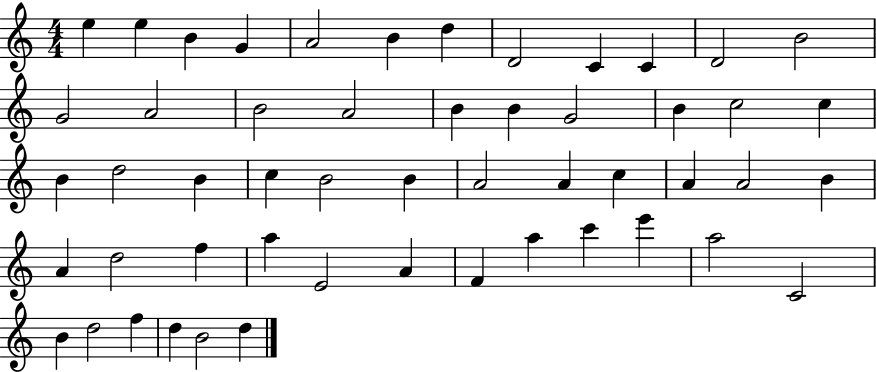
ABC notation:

X:1
T:
M:4/4
L:1/8
K:C
e2 e2 B2 G2 | A4 B2 d2 | D4 C2 C2 | D4 B4 |
G4 A4 | B4 A4 | B2 B2 G4 | B2 c4 c2 |
B2 d4 B2 | c2 B4 B2 | A4 A2 c2 | A2 A4 B2 |
A2 d4 f2 | a2 E4 A2 | F2 a2 c'2 e'2 | a4 C4 |
B2 d4 f2 | d2 B4 d2 |]